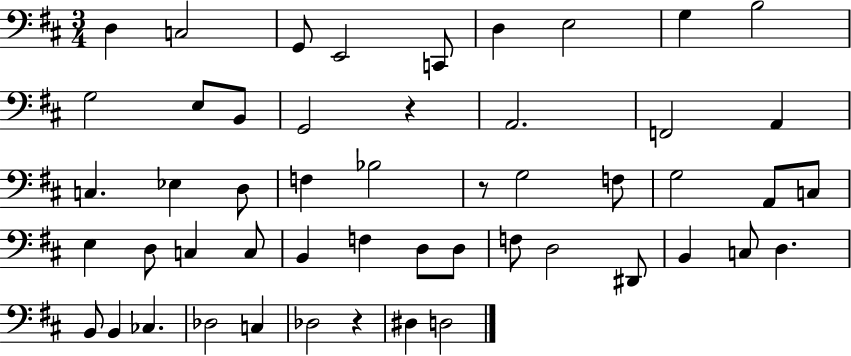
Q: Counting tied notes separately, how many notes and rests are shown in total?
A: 51